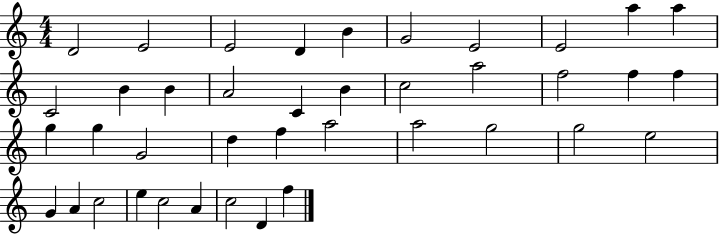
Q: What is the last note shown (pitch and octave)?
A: F5